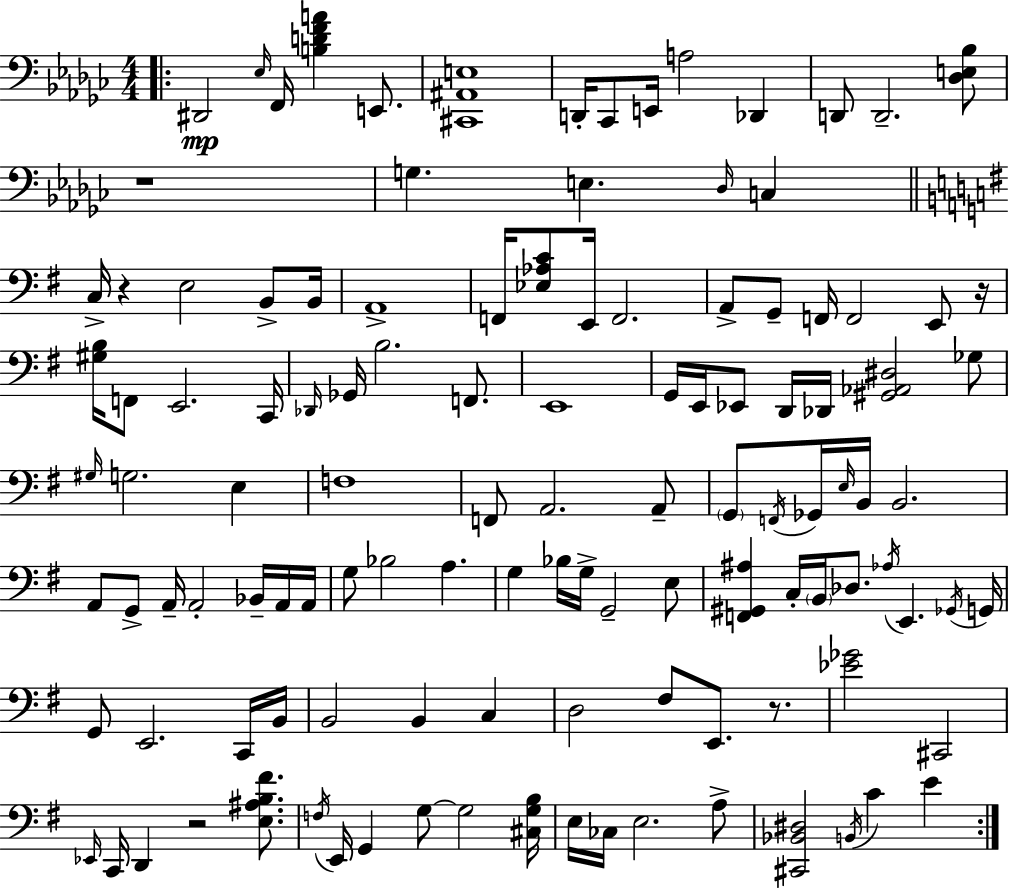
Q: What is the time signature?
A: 4/4